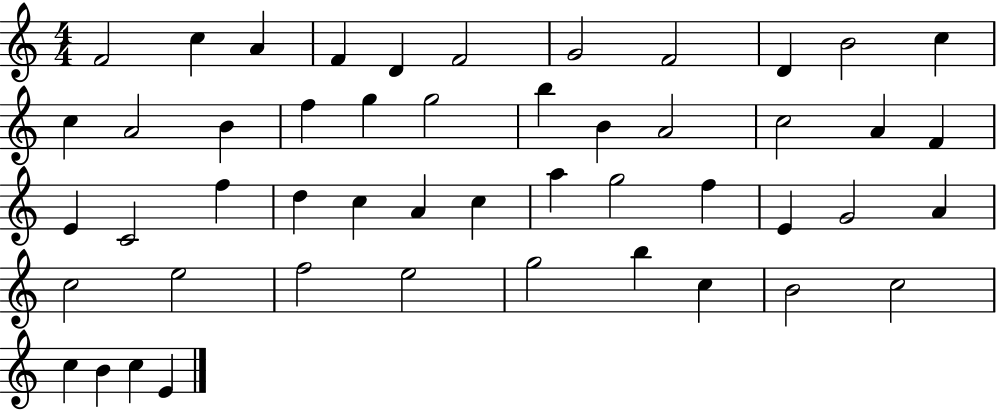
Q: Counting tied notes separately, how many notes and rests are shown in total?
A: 49